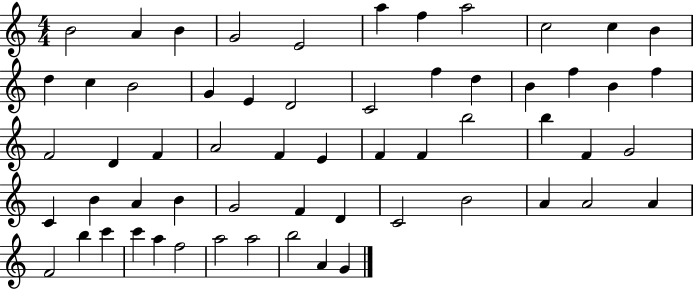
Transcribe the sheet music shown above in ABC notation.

X:1
T:
M:4/4
L:1/8
K:C
B4 A2 B2 | G4 E4 | a2 f2 a4 | c4 c2 B2 |
d2 c2 B4 | G2 E2 D4 | C4 f2 d2 | B2 f2 B2 f2 |
F4 D2 F2 | A4 F2 E2 | F2 F2 b4 | b2 F2 G4 |
C2 B2 A2 B2 | G4 F2 D2 | C4 B4 | A2 A4 A2 |
F4 b2 c'2 | c'2 a2 f4 | a4 a4 | b4 A2 G2 |]